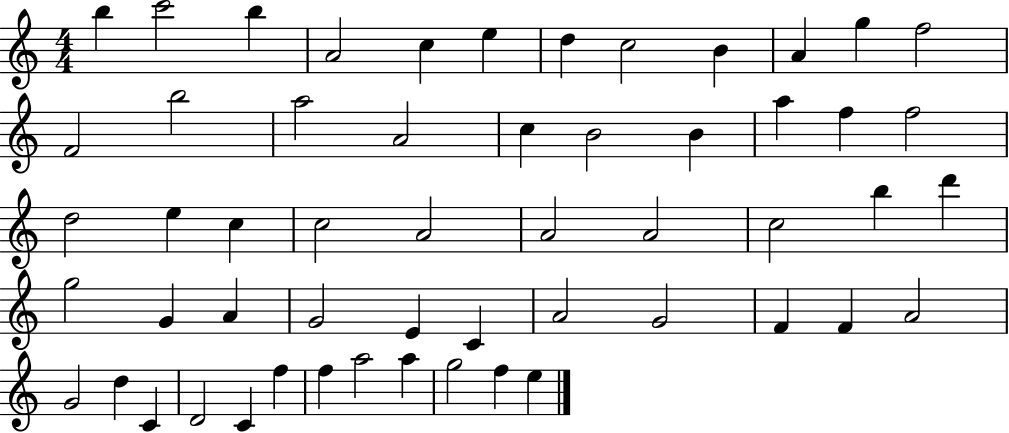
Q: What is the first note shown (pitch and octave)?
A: B5